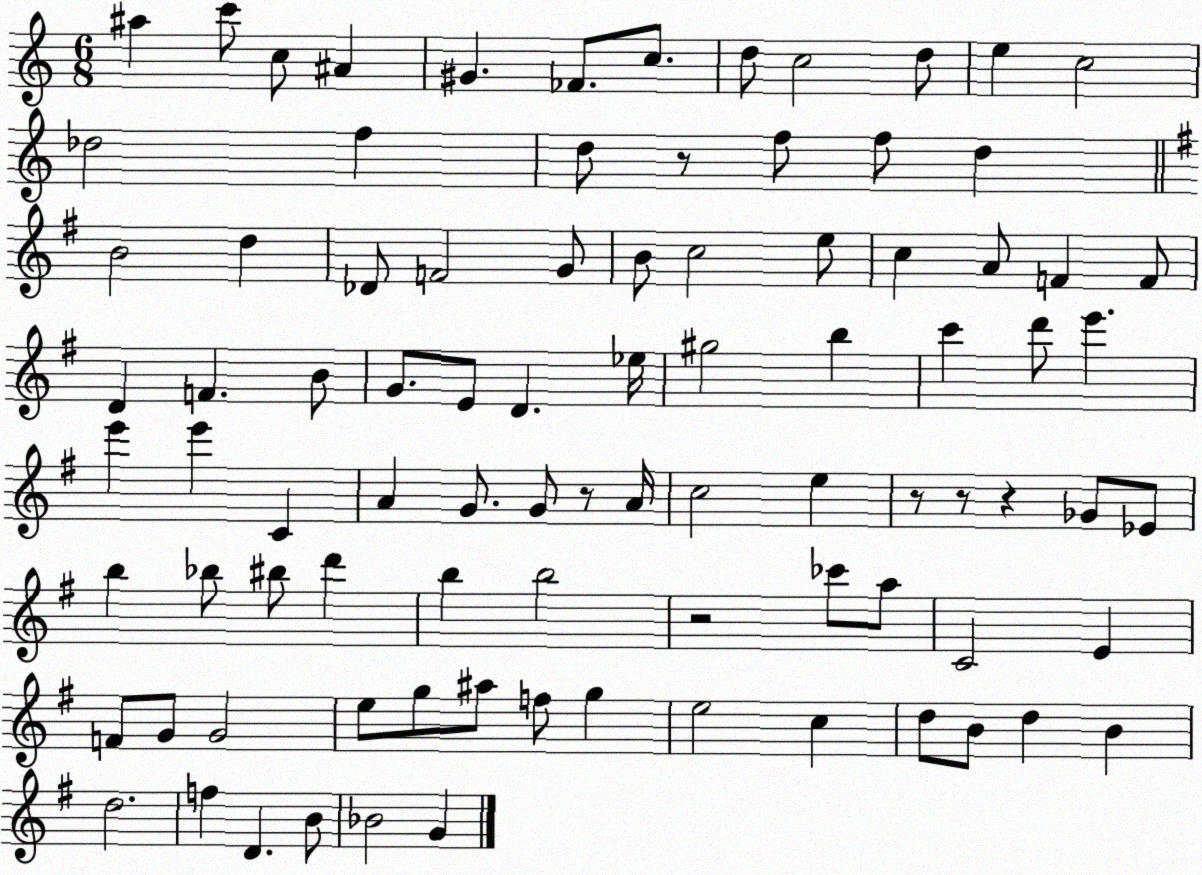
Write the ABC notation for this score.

X:1
T:
M:6/8
L:1/8
K:C
^a2 c' c ^A2 | ^G3 _F3/2 c3/2 | d c4 d | e2 c4 |
_d4 f2 | d z f f d2 ||
K:Em
B4 d2 | _D =F4 G | B c4 e | c2 A =F2 =F |
D2 =F3 B | G3/2 E D3 _e/2 | ^g4 b2 | c'2 d' e'3 |
e'2 e'2 C2 | A2 G3/2 G z A/2 | c4 e2 | z z z2 _G _E |
b2 _b ^b d'2 | b2 b4 | z4 _c' a | C4 E2 |
=F G G4 | e g ^a =f g2 | e4 c2 | d B d2 B2 |
d6 | =f2 D3 B | _B4 G2 |]